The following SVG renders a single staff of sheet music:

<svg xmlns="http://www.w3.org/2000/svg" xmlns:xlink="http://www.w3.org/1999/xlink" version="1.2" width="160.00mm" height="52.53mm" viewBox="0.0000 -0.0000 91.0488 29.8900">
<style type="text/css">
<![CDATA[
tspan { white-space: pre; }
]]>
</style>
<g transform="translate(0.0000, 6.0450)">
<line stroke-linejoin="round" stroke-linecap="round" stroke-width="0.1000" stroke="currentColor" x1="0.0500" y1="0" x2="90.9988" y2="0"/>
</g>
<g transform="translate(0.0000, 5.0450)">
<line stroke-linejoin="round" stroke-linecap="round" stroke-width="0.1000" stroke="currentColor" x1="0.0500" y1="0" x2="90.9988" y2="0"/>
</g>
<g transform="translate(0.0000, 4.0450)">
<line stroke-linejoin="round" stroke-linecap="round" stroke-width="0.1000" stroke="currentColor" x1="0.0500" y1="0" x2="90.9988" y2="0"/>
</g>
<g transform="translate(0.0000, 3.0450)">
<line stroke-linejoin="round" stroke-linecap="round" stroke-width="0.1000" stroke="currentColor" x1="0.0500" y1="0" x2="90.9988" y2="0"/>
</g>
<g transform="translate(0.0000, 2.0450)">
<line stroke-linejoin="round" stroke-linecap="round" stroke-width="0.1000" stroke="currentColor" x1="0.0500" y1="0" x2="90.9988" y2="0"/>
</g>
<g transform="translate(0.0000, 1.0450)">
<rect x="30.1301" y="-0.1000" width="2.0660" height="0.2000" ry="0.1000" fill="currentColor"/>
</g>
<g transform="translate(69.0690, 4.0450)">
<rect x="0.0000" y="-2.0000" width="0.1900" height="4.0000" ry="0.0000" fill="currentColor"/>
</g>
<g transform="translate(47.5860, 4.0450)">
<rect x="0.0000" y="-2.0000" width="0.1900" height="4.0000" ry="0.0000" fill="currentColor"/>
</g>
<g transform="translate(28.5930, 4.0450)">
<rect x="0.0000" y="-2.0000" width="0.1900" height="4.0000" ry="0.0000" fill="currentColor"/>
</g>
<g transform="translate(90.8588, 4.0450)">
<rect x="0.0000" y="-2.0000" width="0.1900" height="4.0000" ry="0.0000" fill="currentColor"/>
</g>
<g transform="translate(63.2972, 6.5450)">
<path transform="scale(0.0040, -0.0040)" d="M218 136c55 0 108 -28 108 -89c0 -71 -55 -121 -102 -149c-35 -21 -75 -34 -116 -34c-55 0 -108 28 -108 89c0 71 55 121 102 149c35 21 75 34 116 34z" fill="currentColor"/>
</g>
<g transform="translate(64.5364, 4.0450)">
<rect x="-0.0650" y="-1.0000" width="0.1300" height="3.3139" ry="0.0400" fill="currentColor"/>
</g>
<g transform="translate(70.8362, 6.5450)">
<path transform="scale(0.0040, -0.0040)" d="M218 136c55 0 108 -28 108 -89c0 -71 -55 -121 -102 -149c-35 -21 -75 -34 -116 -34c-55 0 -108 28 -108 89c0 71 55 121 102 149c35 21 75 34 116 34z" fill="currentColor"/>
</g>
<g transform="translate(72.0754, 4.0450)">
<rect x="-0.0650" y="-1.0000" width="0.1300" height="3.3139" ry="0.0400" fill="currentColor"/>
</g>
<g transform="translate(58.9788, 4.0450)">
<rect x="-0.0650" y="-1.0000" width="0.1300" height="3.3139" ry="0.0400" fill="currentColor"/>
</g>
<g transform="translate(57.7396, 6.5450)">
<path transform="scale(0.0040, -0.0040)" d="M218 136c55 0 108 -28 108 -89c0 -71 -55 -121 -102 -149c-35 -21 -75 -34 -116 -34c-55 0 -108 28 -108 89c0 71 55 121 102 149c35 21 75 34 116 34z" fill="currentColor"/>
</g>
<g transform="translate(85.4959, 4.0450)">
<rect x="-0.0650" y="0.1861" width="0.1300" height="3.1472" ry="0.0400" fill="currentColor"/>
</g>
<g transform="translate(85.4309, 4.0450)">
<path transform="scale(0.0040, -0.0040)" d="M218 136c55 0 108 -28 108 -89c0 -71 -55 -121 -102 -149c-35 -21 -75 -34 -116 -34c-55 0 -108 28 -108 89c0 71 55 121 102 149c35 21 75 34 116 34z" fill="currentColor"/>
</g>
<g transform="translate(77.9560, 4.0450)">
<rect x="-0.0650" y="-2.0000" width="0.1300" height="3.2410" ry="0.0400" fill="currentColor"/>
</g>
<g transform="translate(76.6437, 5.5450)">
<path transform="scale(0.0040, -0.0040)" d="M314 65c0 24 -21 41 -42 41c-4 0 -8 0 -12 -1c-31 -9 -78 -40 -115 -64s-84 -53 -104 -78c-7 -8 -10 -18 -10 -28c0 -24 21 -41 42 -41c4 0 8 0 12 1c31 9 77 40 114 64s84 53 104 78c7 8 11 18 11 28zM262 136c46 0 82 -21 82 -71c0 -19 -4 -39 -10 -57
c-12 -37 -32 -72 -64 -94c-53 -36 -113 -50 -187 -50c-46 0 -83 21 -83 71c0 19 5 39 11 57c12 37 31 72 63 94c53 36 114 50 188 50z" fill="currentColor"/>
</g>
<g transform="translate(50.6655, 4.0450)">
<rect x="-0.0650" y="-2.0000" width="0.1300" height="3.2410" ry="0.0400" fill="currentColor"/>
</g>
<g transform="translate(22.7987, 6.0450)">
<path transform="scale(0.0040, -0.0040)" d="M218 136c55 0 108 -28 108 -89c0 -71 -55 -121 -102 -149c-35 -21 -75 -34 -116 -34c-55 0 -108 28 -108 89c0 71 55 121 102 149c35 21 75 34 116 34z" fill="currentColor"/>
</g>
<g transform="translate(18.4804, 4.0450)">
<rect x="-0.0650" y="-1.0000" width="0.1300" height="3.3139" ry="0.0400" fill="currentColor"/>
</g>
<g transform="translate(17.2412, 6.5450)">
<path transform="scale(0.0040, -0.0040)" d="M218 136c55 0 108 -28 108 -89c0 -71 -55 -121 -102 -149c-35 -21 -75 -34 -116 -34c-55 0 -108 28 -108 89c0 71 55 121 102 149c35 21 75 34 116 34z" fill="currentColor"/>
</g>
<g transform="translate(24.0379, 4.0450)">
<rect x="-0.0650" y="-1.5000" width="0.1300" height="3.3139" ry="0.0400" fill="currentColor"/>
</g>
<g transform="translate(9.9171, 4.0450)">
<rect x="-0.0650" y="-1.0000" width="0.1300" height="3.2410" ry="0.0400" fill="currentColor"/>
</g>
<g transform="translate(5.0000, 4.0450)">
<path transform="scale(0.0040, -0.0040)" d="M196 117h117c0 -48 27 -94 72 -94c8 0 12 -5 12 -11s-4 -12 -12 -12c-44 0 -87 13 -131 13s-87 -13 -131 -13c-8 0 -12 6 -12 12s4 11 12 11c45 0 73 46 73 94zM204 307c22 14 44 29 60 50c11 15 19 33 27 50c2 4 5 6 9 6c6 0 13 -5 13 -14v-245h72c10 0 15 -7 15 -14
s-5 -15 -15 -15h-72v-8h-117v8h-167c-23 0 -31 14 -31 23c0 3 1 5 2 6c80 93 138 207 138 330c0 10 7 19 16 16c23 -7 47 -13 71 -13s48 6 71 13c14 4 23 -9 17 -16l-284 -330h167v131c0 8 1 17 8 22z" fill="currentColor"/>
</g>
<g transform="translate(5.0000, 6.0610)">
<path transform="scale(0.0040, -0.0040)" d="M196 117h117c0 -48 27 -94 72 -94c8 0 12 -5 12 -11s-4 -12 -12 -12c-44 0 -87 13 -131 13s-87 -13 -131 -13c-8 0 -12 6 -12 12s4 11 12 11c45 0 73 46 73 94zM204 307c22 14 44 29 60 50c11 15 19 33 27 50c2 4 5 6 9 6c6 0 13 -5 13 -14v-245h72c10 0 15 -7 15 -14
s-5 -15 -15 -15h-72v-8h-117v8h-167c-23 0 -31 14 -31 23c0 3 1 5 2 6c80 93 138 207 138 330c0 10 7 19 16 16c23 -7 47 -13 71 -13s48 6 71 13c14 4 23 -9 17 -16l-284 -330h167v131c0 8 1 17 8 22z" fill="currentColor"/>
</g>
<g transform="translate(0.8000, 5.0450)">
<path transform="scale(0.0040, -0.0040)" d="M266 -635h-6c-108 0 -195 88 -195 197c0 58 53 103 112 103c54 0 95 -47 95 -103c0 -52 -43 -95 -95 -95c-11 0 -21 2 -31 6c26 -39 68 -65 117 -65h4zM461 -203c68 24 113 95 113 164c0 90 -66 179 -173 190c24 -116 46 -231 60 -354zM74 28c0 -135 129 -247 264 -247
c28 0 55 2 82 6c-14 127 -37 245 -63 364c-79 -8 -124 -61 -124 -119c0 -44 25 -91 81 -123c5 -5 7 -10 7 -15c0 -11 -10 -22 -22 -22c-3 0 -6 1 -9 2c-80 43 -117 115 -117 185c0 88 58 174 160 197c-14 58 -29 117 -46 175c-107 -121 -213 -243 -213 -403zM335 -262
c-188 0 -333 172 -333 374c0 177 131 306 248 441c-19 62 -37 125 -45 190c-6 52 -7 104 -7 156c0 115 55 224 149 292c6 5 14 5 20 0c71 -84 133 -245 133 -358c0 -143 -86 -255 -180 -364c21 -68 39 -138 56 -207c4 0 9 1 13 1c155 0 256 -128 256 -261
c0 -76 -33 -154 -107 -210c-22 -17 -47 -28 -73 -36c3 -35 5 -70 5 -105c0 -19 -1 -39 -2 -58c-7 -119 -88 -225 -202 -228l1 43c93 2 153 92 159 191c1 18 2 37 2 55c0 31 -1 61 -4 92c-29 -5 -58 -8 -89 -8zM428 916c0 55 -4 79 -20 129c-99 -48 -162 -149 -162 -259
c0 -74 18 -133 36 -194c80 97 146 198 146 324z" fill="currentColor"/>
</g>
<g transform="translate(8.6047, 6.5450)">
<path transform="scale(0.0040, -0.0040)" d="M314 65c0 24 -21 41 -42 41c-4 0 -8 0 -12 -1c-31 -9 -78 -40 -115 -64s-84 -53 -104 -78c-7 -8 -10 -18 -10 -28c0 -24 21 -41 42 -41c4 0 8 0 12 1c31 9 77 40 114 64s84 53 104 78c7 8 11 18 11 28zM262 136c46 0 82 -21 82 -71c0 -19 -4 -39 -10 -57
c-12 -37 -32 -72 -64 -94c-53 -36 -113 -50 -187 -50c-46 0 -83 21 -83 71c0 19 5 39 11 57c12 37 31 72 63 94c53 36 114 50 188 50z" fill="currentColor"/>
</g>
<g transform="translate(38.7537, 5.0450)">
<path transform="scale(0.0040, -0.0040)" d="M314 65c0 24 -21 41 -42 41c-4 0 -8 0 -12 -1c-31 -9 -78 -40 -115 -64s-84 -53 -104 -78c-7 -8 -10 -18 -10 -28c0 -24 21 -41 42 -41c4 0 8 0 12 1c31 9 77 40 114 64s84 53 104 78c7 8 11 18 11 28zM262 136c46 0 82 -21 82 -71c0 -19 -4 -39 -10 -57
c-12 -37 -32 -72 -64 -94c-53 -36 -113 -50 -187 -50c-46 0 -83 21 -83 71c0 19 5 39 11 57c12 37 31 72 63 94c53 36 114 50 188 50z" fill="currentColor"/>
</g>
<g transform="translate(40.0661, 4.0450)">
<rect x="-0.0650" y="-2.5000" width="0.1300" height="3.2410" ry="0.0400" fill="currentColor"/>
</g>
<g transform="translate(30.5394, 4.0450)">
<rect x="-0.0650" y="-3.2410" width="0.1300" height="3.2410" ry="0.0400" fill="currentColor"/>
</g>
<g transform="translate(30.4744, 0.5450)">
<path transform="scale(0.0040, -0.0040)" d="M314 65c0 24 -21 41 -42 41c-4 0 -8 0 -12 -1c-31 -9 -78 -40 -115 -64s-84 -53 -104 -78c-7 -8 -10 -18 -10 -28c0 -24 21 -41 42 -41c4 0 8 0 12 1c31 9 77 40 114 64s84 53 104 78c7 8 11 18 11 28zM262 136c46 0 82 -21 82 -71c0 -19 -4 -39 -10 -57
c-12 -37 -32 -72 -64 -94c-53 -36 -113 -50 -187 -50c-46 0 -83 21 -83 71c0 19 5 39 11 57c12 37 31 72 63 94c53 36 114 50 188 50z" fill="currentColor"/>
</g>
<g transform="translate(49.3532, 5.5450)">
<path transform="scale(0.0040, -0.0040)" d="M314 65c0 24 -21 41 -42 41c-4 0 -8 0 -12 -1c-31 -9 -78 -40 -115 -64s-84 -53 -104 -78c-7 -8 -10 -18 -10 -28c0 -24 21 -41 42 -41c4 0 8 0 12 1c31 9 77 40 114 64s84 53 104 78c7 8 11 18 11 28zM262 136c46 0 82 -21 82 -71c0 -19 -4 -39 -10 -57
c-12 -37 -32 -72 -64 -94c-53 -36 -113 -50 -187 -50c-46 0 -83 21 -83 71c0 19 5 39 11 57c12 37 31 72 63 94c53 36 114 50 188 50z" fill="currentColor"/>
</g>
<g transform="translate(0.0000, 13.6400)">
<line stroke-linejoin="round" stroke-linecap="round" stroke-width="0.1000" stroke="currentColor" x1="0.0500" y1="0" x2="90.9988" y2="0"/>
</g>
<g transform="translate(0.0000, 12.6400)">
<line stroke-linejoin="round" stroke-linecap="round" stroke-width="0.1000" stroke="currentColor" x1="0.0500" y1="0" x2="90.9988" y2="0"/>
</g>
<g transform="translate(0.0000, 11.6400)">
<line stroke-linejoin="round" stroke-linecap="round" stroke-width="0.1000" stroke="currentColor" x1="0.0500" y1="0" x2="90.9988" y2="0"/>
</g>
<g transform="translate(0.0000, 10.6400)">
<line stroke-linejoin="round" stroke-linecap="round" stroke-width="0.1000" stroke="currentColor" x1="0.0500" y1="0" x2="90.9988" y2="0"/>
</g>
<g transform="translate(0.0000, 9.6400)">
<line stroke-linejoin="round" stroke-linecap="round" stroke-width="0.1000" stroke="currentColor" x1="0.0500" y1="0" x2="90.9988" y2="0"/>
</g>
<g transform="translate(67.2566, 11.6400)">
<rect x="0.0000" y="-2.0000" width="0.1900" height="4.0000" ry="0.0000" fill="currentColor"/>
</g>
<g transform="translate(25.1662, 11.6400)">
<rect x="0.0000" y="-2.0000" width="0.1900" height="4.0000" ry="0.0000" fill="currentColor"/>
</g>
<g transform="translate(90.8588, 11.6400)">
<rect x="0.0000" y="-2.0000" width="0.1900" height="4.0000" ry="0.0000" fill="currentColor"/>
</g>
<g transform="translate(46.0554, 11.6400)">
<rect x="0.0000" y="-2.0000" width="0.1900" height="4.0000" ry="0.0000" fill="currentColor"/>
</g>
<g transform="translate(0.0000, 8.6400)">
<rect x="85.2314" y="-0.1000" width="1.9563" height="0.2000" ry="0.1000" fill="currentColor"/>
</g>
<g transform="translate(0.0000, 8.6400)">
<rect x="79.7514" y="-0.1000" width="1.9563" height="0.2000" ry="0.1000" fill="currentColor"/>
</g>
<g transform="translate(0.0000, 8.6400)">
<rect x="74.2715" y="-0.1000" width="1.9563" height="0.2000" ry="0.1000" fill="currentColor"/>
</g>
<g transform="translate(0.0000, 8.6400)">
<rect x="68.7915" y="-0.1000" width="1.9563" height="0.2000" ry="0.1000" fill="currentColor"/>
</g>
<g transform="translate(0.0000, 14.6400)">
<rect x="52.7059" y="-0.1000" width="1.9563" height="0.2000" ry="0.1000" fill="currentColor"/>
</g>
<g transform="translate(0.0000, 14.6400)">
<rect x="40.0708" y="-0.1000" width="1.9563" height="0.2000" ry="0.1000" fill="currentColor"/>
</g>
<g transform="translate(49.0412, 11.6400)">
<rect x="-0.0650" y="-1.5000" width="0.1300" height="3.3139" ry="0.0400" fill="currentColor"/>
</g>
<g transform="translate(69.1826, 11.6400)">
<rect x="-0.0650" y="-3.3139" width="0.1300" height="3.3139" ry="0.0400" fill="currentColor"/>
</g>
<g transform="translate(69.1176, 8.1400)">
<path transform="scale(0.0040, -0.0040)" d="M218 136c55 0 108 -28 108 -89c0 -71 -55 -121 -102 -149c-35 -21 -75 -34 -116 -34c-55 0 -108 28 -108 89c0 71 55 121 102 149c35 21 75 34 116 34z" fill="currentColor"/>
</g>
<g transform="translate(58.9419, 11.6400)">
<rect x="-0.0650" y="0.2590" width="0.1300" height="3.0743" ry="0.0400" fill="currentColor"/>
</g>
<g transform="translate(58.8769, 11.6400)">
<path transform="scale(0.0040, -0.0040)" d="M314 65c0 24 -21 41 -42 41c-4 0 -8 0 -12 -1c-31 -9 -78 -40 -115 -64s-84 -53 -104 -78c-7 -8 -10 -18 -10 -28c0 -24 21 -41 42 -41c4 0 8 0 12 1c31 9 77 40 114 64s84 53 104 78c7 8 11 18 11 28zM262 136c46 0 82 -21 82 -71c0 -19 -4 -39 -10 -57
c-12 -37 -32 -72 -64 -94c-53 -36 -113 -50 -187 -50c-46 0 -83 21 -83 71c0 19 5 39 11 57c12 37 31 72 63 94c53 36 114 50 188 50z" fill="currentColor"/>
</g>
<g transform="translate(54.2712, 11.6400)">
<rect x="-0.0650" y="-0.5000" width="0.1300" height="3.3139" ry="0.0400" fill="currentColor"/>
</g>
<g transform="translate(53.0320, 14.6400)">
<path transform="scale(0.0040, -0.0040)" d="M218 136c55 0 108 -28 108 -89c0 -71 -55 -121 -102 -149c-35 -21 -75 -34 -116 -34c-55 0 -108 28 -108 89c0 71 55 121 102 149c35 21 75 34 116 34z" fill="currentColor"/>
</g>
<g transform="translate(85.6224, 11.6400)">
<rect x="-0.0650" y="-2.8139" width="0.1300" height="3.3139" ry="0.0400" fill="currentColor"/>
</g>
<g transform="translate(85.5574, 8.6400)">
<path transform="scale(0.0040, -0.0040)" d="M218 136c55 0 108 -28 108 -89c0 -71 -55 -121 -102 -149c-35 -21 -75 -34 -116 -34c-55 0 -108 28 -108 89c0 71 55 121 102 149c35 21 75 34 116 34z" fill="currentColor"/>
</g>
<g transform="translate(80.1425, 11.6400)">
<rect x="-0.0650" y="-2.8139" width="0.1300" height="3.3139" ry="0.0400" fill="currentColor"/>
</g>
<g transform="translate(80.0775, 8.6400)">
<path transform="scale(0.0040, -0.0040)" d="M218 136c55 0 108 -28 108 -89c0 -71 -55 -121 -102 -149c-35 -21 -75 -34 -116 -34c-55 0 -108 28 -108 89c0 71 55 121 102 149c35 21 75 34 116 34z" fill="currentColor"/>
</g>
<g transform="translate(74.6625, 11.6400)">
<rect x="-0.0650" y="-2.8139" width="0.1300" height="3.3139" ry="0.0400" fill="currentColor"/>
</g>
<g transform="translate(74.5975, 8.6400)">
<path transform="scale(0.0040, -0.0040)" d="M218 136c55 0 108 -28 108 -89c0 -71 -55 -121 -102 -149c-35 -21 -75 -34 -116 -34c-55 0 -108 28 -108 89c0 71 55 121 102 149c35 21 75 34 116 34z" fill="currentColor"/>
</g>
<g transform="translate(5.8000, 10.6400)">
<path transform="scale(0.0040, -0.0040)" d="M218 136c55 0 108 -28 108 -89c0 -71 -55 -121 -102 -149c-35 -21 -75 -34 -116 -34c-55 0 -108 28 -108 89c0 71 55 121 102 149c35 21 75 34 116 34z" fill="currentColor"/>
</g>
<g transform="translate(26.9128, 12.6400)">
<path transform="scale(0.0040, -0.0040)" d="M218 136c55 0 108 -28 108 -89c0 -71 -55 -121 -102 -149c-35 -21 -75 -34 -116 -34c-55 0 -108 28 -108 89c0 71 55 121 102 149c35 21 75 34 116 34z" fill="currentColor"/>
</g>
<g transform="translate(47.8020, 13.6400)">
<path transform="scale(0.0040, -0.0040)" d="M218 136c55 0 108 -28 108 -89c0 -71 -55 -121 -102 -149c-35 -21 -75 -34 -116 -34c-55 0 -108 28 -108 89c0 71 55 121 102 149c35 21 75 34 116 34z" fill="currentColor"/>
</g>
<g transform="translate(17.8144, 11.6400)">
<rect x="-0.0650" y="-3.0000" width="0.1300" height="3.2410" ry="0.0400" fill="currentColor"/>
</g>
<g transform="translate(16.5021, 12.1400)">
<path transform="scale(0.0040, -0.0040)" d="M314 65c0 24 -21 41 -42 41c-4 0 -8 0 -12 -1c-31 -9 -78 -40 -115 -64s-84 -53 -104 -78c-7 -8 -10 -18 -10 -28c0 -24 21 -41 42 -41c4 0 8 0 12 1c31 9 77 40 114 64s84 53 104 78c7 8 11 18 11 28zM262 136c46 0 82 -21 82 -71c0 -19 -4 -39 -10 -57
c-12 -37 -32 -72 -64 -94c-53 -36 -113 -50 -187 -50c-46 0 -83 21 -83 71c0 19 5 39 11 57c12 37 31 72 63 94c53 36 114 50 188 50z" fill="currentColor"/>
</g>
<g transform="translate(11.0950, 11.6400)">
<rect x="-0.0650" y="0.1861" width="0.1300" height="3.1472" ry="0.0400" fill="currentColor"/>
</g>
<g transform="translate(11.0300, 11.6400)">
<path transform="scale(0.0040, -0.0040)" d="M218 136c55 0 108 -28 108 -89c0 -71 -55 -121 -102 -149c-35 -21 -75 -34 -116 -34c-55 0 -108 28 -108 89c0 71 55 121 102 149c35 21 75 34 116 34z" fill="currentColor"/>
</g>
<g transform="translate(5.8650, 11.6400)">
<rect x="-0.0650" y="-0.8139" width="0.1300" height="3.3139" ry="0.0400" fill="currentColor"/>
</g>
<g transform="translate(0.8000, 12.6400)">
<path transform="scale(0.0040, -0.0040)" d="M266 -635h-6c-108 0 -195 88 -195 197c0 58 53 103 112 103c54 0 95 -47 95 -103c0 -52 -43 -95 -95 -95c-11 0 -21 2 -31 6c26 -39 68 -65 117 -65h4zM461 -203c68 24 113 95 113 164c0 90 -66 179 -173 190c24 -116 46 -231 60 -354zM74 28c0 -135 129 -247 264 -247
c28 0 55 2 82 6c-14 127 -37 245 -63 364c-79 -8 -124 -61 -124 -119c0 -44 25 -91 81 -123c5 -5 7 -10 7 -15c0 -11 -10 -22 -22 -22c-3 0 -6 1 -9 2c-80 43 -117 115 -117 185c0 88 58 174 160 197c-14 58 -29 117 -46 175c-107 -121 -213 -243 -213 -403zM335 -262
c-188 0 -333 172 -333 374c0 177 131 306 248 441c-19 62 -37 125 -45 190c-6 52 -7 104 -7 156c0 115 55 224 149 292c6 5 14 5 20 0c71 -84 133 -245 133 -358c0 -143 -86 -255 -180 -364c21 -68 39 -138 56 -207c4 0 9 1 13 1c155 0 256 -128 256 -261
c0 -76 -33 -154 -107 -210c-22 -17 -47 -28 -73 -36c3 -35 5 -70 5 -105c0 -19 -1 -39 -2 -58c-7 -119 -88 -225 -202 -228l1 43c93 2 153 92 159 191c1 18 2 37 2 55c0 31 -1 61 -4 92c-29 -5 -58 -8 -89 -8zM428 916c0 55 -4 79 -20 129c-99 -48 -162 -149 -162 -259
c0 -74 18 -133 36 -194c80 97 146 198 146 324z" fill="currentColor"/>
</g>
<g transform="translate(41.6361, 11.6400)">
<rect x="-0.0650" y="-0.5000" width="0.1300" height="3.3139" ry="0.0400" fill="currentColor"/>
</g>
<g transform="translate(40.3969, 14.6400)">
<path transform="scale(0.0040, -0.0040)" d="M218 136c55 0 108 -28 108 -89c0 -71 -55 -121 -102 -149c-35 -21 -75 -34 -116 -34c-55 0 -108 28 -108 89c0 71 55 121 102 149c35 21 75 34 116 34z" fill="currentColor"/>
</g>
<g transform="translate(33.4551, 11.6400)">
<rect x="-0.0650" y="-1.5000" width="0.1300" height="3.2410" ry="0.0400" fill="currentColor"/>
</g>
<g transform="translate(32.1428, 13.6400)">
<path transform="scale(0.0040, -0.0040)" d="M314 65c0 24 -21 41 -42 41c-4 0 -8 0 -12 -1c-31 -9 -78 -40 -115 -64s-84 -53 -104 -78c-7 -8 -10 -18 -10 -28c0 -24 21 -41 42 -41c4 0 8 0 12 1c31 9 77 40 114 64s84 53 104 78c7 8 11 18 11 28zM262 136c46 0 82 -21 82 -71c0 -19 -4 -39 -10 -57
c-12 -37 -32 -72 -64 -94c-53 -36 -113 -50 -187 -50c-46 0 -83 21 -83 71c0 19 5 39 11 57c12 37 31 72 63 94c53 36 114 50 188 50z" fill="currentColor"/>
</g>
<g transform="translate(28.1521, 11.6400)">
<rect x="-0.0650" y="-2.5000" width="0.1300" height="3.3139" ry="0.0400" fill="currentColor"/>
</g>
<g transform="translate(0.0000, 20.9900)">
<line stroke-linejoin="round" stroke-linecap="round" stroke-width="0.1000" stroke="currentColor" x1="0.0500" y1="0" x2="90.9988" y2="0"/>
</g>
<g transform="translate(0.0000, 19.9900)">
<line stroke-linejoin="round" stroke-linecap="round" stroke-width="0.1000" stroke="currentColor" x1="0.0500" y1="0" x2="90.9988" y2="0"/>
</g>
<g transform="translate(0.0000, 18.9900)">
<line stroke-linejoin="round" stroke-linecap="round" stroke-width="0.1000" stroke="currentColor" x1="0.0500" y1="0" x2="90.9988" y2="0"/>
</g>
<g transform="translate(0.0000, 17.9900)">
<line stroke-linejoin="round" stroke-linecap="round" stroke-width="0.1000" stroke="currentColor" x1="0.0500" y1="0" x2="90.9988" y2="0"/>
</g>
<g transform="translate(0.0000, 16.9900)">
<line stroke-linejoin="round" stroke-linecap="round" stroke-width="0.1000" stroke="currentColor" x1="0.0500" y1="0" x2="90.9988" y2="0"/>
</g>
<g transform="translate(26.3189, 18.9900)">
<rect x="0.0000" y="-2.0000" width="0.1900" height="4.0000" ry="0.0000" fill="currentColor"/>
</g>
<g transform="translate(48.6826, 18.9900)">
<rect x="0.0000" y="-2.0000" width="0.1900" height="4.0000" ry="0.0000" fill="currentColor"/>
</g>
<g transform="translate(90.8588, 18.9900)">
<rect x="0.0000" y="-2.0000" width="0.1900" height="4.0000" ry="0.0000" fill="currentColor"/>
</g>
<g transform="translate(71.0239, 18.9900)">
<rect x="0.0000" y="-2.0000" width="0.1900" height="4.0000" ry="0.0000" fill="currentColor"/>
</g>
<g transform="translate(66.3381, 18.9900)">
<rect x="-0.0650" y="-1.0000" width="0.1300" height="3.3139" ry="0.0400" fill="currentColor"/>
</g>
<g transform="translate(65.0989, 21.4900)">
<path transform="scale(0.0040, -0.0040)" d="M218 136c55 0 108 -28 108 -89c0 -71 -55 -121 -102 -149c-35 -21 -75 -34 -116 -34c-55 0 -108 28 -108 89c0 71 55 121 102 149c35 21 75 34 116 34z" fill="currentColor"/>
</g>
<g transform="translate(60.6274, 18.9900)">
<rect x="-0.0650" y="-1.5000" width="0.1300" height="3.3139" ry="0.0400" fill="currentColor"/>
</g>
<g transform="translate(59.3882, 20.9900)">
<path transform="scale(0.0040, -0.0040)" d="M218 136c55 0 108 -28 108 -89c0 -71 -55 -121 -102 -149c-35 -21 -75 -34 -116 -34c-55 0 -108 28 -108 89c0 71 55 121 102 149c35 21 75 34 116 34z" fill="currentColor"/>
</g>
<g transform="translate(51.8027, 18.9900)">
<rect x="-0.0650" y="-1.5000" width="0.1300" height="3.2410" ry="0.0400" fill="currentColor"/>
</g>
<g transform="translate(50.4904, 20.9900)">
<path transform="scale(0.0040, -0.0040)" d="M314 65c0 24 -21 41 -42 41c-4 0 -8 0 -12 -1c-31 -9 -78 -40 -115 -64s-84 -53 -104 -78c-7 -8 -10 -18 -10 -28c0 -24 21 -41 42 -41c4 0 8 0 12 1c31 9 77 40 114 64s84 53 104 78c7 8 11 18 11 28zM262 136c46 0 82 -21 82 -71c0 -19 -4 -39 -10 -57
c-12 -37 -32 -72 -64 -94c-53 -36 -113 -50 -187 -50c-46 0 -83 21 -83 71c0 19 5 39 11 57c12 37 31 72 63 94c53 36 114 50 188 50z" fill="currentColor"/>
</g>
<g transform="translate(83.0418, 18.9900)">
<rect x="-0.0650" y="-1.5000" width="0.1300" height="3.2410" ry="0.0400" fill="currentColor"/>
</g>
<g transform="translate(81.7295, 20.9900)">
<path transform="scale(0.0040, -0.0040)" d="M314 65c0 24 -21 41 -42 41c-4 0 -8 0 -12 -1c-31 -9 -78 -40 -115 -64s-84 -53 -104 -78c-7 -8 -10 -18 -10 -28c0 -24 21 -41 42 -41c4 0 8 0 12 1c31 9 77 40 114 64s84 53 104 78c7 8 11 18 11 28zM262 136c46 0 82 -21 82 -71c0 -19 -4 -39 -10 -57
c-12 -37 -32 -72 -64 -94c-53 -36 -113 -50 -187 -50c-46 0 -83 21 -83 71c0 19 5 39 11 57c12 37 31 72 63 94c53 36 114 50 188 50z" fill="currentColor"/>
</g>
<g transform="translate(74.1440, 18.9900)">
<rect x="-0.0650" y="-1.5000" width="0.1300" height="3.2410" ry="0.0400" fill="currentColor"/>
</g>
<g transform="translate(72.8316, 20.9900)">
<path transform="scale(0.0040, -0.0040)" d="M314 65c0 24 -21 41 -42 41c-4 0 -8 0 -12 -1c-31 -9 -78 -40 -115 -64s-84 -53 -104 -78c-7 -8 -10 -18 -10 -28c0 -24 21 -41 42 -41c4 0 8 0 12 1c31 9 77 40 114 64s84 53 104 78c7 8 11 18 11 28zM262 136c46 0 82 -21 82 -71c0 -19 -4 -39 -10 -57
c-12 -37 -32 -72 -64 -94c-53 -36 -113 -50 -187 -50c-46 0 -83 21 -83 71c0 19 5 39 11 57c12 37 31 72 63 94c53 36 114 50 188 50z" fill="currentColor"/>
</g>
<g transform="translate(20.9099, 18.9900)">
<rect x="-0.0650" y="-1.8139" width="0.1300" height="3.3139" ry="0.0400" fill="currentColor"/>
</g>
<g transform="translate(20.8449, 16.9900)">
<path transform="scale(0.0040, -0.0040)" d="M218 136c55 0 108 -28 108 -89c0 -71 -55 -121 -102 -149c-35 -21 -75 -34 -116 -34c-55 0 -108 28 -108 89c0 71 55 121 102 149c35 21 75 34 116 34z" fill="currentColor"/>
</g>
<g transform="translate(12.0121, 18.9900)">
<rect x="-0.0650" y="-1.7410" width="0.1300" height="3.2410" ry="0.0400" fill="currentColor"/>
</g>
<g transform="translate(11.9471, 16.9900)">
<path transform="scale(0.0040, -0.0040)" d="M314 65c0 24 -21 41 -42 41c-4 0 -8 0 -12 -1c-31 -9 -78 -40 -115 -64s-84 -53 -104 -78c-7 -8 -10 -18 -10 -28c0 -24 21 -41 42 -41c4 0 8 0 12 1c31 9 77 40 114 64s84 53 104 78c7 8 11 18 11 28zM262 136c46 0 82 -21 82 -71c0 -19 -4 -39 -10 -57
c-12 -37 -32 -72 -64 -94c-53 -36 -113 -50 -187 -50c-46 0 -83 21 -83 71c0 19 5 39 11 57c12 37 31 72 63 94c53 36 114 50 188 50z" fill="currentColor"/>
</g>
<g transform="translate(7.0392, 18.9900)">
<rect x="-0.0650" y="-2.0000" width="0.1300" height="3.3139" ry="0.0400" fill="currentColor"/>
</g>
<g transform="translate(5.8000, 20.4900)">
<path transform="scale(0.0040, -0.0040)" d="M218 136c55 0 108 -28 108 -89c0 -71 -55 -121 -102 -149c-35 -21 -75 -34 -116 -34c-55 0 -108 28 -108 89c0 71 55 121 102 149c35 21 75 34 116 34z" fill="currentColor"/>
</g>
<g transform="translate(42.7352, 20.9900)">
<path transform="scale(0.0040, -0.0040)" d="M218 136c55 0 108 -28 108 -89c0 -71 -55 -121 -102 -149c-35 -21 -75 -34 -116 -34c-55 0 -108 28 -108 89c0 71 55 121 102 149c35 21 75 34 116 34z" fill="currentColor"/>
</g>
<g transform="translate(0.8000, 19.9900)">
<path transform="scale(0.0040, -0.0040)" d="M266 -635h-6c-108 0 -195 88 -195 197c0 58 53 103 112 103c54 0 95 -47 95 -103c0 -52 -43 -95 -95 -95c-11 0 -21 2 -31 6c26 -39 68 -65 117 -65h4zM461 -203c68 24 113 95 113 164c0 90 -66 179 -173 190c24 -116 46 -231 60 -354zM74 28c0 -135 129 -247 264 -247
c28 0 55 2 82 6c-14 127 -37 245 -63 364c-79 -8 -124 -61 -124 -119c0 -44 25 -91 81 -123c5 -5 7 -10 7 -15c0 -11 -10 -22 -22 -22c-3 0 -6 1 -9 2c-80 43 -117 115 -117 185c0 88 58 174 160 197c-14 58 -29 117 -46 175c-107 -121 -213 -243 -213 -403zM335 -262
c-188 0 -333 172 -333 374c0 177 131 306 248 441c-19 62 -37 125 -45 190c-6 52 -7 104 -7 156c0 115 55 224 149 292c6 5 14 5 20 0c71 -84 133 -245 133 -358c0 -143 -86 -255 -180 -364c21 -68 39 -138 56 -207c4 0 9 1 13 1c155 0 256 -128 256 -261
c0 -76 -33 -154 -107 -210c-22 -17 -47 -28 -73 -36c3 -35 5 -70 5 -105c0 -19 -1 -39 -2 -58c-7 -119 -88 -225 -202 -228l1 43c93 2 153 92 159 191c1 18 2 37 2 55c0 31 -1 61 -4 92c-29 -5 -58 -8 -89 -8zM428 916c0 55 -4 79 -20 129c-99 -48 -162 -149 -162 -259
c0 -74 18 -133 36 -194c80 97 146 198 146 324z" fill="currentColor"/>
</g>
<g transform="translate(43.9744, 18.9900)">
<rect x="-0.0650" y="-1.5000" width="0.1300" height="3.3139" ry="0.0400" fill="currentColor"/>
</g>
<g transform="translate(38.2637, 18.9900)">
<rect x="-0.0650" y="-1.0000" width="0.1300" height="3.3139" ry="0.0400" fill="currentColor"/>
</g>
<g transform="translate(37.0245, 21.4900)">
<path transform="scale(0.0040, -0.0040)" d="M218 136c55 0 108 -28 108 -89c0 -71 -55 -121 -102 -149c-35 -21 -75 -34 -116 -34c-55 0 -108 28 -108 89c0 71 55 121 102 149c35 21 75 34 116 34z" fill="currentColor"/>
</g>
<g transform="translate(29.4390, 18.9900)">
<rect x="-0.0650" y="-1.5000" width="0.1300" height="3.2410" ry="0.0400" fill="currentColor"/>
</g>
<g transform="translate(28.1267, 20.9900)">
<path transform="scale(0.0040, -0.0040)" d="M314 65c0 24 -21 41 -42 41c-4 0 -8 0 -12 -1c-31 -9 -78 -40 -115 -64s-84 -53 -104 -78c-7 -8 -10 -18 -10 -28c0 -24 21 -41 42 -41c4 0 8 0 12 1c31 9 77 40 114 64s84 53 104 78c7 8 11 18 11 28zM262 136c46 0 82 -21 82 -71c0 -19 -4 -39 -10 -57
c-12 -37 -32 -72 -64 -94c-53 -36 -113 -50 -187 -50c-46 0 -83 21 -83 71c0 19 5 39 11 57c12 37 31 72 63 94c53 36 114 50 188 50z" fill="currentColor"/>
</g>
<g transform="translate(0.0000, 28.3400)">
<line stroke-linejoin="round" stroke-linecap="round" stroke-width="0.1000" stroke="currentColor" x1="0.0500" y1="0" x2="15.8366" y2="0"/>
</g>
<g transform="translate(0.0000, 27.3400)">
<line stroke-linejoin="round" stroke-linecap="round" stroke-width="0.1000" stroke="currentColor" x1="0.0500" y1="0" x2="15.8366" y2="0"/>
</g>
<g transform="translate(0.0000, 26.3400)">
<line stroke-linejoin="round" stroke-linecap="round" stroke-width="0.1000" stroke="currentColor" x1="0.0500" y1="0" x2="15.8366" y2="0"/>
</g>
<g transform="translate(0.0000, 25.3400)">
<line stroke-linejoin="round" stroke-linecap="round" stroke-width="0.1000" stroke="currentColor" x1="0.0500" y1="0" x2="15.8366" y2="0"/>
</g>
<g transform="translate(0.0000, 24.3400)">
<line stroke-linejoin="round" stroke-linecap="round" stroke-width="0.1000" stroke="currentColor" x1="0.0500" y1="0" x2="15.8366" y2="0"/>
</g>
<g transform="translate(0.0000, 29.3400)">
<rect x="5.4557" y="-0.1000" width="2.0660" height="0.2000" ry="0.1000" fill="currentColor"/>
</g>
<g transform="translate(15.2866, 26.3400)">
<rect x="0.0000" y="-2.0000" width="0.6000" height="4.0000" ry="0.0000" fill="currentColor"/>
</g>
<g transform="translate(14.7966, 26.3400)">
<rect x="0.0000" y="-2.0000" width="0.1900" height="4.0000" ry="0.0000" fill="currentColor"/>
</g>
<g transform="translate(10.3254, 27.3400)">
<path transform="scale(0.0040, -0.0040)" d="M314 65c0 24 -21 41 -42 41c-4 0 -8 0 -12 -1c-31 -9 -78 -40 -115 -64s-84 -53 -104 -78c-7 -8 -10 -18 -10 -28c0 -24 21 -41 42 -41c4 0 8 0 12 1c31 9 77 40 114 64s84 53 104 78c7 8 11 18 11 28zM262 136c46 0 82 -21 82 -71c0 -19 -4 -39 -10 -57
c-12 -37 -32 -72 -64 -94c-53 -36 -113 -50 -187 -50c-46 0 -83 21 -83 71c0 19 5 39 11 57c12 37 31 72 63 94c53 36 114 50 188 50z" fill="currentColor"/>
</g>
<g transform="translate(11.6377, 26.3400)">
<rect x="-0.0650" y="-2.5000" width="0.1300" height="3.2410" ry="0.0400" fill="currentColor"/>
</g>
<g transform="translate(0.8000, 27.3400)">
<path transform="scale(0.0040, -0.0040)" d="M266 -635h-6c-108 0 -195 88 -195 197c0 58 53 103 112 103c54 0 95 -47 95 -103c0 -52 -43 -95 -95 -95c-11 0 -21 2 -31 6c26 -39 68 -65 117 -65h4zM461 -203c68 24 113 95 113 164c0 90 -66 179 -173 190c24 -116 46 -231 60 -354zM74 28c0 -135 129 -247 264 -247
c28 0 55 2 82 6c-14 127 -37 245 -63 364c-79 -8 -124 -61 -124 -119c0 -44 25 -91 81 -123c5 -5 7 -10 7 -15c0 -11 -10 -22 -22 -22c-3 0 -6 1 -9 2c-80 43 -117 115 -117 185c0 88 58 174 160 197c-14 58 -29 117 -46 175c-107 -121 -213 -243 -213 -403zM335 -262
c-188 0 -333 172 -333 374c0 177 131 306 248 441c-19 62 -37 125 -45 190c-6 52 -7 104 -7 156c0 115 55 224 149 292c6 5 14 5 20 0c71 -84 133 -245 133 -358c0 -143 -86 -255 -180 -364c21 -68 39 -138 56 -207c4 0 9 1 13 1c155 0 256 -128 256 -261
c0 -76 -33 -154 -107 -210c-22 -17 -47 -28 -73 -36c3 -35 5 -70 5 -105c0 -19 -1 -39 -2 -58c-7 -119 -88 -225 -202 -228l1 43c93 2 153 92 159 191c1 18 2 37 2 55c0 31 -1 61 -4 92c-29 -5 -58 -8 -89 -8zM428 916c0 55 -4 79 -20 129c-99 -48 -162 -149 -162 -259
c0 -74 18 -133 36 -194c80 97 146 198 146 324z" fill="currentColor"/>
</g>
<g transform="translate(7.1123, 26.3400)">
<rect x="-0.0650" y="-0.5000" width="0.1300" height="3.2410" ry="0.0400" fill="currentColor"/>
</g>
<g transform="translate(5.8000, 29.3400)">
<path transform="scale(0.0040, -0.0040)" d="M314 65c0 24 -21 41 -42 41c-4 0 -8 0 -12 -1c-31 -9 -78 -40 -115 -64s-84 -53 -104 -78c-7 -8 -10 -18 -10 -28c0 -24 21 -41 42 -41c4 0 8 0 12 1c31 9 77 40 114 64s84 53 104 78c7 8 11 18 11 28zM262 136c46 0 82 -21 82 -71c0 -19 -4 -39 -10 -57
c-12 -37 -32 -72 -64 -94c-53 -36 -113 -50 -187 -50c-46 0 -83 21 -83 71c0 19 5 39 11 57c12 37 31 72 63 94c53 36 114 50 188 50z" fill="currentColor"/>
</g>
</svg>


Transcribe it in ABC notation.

X:1
T:
M:4/4
L:1/8
K:C
D4 D2 E2 | b4 G4 | F4 D2 D2 | D2 F4 B2 |
d2 B2 A4 | G2 E4 C2 | E2 C2 B4 | b2 a2 a2 a2 |
F2 f4 f2 | E4 D2 E2 | E4 E2 D2 | E4 E4 |
C4 G4 |]